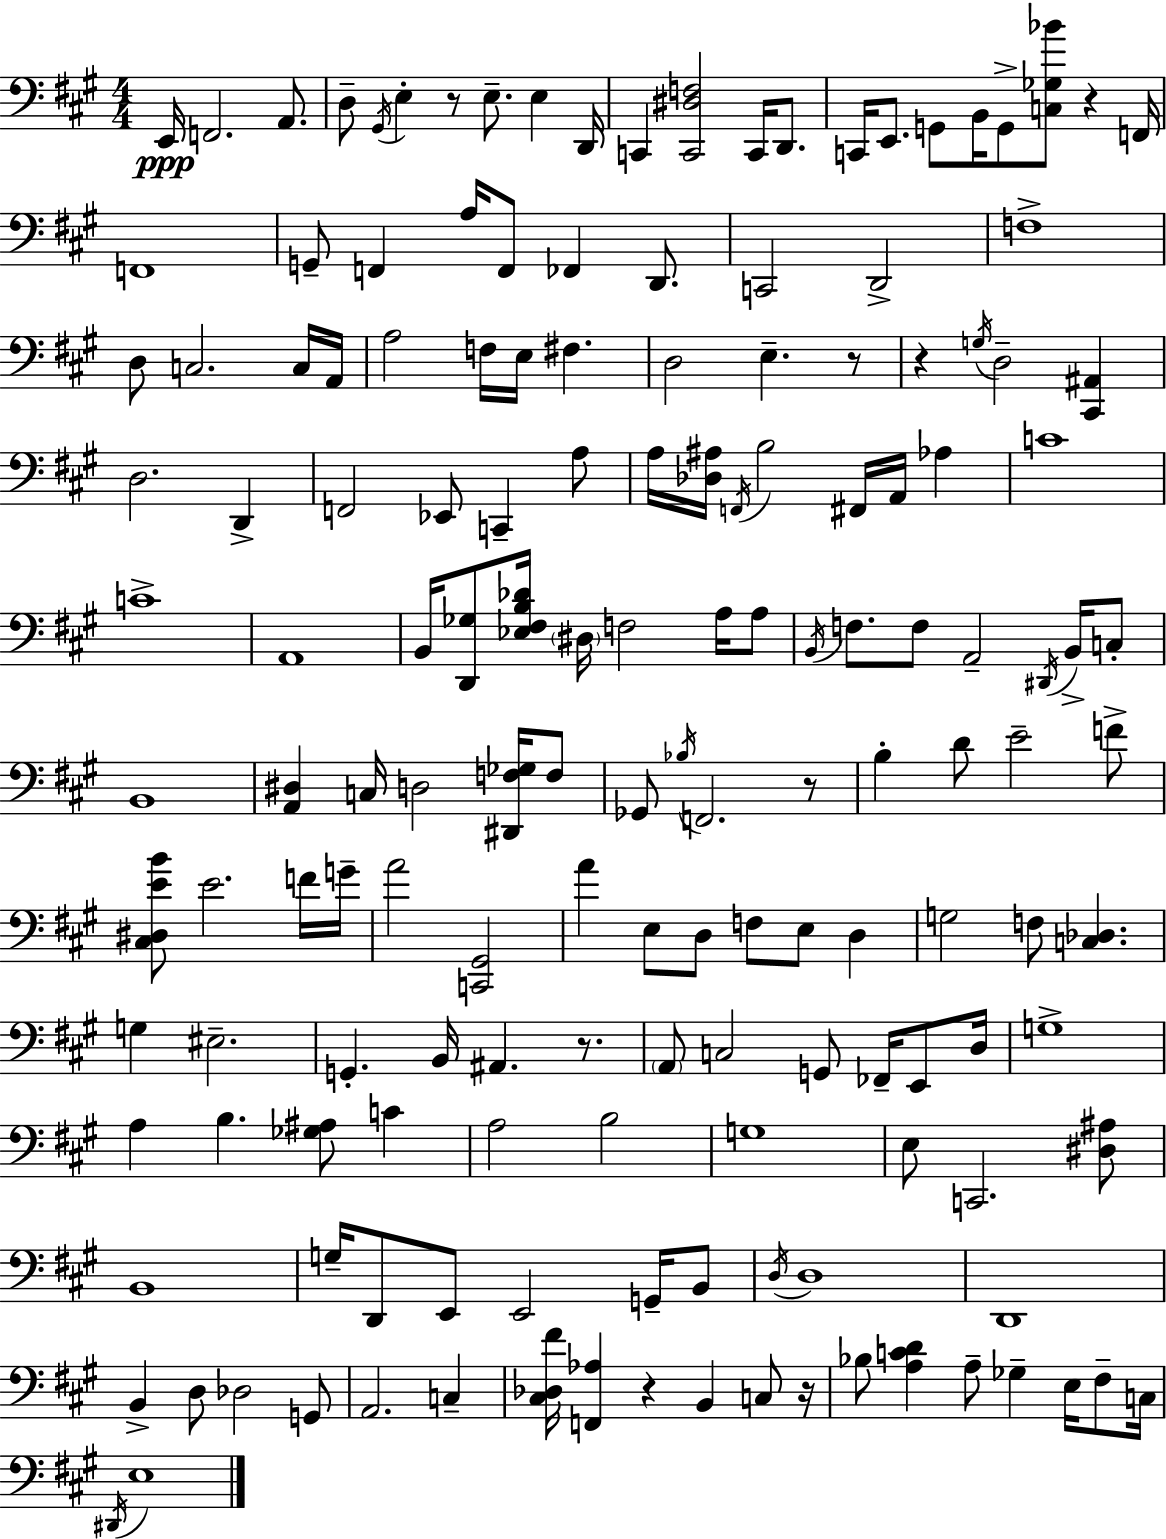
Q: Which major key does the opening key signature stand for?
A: A major